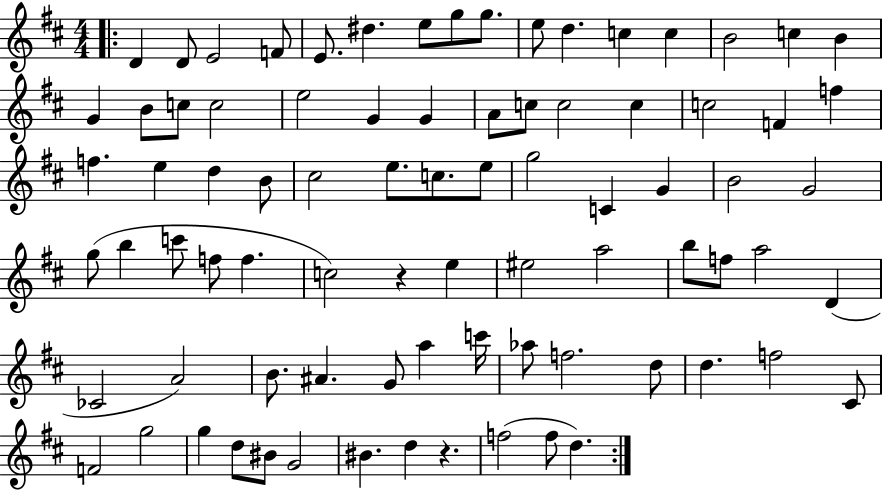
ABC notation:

X:1
T:
M:4/4
L:1/8
K:D
|: D2 D E4 =F | E3/2 ^d3 e g g3/2 | e d3 =c2 =c2 | B4 =c2 B2 |
G2 B =c =c4 | e4 G2 G2 | A =c =c4 =c2 | =c4 =F2 =f2 |
=f3 e2 d2 B | c4 e3/2 =c3/2 e | g4 =C2 G2 | B4 G4 |
(g b2 =c' =f =f3 | =c4) z2 e2 | ^e4 a4 | b =f a4 (D2 |
_C4 A4) | B3/2 ^A3 G =a2 =c'/2 | _a =f6 d | d3 =f4 C |
=F4 g4 | g2 d ^B G4 | ^B3 d2 z3 | (=f4 =f d3) :|